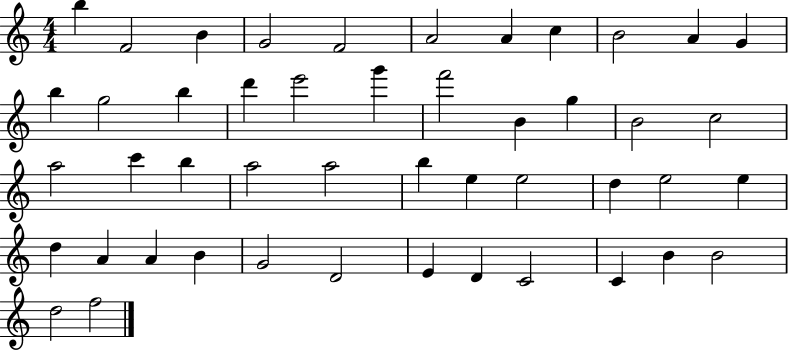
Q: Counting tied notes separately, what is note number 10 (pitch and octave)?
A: A4